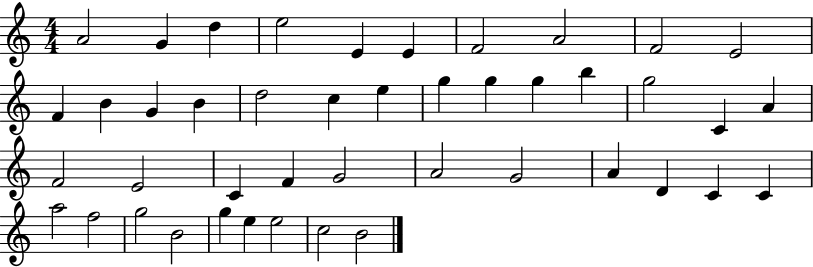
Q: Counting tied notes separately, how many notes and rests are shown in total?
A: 44